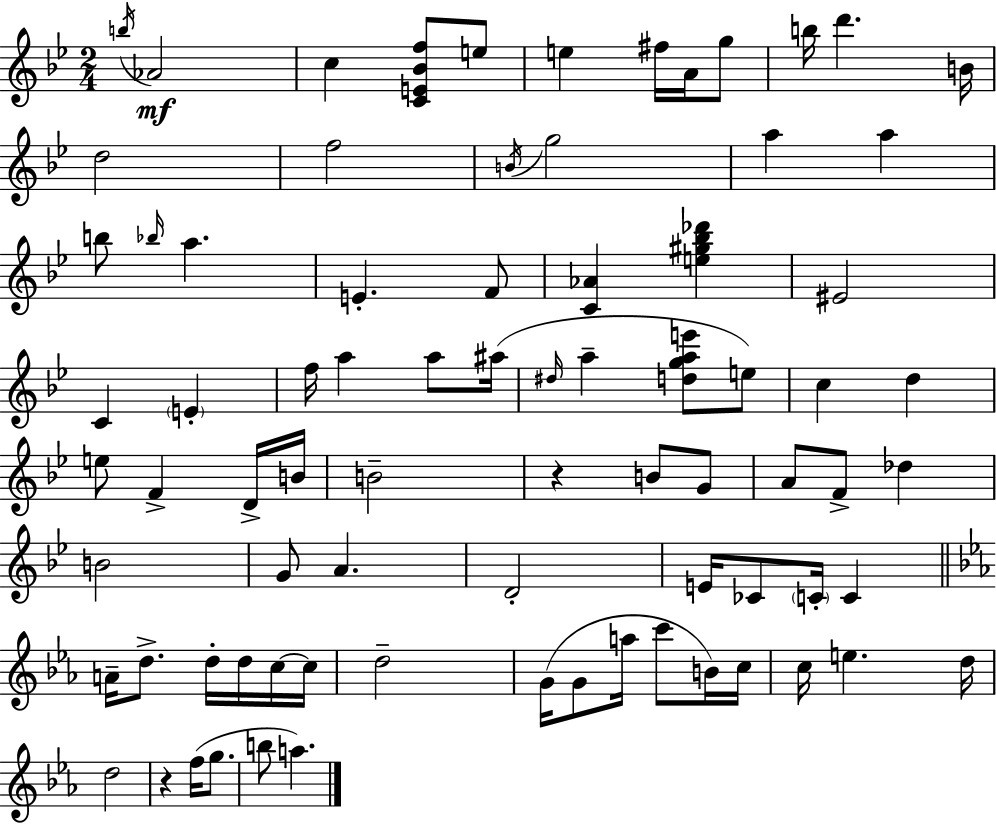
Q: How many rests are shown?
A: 2